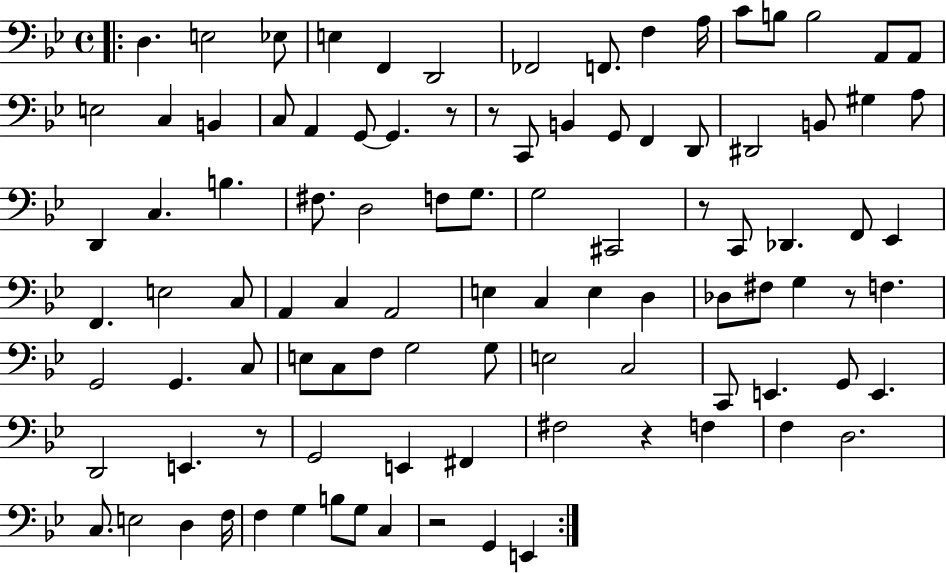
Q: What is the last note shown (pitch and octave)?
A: E2